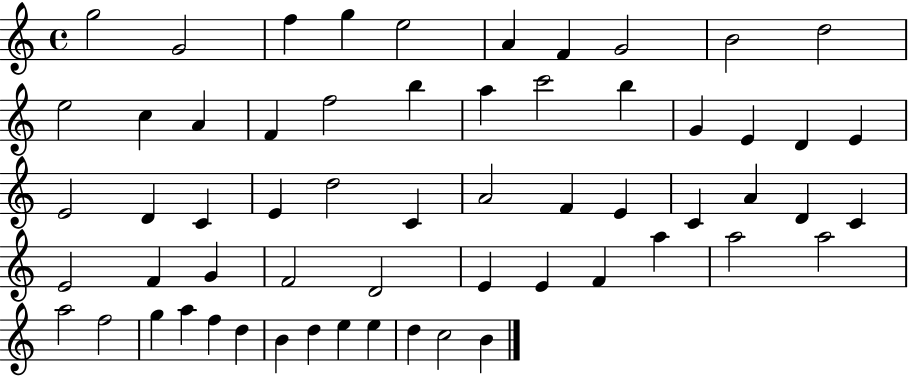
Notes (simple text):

G5/h G4/h F5/q G5/q E5/h A4/q F4/q G4/h B4/h D5/h E5/h C5/q A4/q F4/q F5/h B5/q A5/q C6/h B5/q G4/q E4/q D4/q E4/q E4/h D4/q C4/q E4/q D5/h C4/q A4/h F4/q E4/q C4/q A4/q D4/q C4/q E4/h F4/q G4/q F4/h D4/h E4/q E4/q F4/q A5/q A5/h A5/h A5/h F5/h G5/q A5/q F5/q D5/q B4/q D5/q E5/q E5/q D5/q C5/h B4/q